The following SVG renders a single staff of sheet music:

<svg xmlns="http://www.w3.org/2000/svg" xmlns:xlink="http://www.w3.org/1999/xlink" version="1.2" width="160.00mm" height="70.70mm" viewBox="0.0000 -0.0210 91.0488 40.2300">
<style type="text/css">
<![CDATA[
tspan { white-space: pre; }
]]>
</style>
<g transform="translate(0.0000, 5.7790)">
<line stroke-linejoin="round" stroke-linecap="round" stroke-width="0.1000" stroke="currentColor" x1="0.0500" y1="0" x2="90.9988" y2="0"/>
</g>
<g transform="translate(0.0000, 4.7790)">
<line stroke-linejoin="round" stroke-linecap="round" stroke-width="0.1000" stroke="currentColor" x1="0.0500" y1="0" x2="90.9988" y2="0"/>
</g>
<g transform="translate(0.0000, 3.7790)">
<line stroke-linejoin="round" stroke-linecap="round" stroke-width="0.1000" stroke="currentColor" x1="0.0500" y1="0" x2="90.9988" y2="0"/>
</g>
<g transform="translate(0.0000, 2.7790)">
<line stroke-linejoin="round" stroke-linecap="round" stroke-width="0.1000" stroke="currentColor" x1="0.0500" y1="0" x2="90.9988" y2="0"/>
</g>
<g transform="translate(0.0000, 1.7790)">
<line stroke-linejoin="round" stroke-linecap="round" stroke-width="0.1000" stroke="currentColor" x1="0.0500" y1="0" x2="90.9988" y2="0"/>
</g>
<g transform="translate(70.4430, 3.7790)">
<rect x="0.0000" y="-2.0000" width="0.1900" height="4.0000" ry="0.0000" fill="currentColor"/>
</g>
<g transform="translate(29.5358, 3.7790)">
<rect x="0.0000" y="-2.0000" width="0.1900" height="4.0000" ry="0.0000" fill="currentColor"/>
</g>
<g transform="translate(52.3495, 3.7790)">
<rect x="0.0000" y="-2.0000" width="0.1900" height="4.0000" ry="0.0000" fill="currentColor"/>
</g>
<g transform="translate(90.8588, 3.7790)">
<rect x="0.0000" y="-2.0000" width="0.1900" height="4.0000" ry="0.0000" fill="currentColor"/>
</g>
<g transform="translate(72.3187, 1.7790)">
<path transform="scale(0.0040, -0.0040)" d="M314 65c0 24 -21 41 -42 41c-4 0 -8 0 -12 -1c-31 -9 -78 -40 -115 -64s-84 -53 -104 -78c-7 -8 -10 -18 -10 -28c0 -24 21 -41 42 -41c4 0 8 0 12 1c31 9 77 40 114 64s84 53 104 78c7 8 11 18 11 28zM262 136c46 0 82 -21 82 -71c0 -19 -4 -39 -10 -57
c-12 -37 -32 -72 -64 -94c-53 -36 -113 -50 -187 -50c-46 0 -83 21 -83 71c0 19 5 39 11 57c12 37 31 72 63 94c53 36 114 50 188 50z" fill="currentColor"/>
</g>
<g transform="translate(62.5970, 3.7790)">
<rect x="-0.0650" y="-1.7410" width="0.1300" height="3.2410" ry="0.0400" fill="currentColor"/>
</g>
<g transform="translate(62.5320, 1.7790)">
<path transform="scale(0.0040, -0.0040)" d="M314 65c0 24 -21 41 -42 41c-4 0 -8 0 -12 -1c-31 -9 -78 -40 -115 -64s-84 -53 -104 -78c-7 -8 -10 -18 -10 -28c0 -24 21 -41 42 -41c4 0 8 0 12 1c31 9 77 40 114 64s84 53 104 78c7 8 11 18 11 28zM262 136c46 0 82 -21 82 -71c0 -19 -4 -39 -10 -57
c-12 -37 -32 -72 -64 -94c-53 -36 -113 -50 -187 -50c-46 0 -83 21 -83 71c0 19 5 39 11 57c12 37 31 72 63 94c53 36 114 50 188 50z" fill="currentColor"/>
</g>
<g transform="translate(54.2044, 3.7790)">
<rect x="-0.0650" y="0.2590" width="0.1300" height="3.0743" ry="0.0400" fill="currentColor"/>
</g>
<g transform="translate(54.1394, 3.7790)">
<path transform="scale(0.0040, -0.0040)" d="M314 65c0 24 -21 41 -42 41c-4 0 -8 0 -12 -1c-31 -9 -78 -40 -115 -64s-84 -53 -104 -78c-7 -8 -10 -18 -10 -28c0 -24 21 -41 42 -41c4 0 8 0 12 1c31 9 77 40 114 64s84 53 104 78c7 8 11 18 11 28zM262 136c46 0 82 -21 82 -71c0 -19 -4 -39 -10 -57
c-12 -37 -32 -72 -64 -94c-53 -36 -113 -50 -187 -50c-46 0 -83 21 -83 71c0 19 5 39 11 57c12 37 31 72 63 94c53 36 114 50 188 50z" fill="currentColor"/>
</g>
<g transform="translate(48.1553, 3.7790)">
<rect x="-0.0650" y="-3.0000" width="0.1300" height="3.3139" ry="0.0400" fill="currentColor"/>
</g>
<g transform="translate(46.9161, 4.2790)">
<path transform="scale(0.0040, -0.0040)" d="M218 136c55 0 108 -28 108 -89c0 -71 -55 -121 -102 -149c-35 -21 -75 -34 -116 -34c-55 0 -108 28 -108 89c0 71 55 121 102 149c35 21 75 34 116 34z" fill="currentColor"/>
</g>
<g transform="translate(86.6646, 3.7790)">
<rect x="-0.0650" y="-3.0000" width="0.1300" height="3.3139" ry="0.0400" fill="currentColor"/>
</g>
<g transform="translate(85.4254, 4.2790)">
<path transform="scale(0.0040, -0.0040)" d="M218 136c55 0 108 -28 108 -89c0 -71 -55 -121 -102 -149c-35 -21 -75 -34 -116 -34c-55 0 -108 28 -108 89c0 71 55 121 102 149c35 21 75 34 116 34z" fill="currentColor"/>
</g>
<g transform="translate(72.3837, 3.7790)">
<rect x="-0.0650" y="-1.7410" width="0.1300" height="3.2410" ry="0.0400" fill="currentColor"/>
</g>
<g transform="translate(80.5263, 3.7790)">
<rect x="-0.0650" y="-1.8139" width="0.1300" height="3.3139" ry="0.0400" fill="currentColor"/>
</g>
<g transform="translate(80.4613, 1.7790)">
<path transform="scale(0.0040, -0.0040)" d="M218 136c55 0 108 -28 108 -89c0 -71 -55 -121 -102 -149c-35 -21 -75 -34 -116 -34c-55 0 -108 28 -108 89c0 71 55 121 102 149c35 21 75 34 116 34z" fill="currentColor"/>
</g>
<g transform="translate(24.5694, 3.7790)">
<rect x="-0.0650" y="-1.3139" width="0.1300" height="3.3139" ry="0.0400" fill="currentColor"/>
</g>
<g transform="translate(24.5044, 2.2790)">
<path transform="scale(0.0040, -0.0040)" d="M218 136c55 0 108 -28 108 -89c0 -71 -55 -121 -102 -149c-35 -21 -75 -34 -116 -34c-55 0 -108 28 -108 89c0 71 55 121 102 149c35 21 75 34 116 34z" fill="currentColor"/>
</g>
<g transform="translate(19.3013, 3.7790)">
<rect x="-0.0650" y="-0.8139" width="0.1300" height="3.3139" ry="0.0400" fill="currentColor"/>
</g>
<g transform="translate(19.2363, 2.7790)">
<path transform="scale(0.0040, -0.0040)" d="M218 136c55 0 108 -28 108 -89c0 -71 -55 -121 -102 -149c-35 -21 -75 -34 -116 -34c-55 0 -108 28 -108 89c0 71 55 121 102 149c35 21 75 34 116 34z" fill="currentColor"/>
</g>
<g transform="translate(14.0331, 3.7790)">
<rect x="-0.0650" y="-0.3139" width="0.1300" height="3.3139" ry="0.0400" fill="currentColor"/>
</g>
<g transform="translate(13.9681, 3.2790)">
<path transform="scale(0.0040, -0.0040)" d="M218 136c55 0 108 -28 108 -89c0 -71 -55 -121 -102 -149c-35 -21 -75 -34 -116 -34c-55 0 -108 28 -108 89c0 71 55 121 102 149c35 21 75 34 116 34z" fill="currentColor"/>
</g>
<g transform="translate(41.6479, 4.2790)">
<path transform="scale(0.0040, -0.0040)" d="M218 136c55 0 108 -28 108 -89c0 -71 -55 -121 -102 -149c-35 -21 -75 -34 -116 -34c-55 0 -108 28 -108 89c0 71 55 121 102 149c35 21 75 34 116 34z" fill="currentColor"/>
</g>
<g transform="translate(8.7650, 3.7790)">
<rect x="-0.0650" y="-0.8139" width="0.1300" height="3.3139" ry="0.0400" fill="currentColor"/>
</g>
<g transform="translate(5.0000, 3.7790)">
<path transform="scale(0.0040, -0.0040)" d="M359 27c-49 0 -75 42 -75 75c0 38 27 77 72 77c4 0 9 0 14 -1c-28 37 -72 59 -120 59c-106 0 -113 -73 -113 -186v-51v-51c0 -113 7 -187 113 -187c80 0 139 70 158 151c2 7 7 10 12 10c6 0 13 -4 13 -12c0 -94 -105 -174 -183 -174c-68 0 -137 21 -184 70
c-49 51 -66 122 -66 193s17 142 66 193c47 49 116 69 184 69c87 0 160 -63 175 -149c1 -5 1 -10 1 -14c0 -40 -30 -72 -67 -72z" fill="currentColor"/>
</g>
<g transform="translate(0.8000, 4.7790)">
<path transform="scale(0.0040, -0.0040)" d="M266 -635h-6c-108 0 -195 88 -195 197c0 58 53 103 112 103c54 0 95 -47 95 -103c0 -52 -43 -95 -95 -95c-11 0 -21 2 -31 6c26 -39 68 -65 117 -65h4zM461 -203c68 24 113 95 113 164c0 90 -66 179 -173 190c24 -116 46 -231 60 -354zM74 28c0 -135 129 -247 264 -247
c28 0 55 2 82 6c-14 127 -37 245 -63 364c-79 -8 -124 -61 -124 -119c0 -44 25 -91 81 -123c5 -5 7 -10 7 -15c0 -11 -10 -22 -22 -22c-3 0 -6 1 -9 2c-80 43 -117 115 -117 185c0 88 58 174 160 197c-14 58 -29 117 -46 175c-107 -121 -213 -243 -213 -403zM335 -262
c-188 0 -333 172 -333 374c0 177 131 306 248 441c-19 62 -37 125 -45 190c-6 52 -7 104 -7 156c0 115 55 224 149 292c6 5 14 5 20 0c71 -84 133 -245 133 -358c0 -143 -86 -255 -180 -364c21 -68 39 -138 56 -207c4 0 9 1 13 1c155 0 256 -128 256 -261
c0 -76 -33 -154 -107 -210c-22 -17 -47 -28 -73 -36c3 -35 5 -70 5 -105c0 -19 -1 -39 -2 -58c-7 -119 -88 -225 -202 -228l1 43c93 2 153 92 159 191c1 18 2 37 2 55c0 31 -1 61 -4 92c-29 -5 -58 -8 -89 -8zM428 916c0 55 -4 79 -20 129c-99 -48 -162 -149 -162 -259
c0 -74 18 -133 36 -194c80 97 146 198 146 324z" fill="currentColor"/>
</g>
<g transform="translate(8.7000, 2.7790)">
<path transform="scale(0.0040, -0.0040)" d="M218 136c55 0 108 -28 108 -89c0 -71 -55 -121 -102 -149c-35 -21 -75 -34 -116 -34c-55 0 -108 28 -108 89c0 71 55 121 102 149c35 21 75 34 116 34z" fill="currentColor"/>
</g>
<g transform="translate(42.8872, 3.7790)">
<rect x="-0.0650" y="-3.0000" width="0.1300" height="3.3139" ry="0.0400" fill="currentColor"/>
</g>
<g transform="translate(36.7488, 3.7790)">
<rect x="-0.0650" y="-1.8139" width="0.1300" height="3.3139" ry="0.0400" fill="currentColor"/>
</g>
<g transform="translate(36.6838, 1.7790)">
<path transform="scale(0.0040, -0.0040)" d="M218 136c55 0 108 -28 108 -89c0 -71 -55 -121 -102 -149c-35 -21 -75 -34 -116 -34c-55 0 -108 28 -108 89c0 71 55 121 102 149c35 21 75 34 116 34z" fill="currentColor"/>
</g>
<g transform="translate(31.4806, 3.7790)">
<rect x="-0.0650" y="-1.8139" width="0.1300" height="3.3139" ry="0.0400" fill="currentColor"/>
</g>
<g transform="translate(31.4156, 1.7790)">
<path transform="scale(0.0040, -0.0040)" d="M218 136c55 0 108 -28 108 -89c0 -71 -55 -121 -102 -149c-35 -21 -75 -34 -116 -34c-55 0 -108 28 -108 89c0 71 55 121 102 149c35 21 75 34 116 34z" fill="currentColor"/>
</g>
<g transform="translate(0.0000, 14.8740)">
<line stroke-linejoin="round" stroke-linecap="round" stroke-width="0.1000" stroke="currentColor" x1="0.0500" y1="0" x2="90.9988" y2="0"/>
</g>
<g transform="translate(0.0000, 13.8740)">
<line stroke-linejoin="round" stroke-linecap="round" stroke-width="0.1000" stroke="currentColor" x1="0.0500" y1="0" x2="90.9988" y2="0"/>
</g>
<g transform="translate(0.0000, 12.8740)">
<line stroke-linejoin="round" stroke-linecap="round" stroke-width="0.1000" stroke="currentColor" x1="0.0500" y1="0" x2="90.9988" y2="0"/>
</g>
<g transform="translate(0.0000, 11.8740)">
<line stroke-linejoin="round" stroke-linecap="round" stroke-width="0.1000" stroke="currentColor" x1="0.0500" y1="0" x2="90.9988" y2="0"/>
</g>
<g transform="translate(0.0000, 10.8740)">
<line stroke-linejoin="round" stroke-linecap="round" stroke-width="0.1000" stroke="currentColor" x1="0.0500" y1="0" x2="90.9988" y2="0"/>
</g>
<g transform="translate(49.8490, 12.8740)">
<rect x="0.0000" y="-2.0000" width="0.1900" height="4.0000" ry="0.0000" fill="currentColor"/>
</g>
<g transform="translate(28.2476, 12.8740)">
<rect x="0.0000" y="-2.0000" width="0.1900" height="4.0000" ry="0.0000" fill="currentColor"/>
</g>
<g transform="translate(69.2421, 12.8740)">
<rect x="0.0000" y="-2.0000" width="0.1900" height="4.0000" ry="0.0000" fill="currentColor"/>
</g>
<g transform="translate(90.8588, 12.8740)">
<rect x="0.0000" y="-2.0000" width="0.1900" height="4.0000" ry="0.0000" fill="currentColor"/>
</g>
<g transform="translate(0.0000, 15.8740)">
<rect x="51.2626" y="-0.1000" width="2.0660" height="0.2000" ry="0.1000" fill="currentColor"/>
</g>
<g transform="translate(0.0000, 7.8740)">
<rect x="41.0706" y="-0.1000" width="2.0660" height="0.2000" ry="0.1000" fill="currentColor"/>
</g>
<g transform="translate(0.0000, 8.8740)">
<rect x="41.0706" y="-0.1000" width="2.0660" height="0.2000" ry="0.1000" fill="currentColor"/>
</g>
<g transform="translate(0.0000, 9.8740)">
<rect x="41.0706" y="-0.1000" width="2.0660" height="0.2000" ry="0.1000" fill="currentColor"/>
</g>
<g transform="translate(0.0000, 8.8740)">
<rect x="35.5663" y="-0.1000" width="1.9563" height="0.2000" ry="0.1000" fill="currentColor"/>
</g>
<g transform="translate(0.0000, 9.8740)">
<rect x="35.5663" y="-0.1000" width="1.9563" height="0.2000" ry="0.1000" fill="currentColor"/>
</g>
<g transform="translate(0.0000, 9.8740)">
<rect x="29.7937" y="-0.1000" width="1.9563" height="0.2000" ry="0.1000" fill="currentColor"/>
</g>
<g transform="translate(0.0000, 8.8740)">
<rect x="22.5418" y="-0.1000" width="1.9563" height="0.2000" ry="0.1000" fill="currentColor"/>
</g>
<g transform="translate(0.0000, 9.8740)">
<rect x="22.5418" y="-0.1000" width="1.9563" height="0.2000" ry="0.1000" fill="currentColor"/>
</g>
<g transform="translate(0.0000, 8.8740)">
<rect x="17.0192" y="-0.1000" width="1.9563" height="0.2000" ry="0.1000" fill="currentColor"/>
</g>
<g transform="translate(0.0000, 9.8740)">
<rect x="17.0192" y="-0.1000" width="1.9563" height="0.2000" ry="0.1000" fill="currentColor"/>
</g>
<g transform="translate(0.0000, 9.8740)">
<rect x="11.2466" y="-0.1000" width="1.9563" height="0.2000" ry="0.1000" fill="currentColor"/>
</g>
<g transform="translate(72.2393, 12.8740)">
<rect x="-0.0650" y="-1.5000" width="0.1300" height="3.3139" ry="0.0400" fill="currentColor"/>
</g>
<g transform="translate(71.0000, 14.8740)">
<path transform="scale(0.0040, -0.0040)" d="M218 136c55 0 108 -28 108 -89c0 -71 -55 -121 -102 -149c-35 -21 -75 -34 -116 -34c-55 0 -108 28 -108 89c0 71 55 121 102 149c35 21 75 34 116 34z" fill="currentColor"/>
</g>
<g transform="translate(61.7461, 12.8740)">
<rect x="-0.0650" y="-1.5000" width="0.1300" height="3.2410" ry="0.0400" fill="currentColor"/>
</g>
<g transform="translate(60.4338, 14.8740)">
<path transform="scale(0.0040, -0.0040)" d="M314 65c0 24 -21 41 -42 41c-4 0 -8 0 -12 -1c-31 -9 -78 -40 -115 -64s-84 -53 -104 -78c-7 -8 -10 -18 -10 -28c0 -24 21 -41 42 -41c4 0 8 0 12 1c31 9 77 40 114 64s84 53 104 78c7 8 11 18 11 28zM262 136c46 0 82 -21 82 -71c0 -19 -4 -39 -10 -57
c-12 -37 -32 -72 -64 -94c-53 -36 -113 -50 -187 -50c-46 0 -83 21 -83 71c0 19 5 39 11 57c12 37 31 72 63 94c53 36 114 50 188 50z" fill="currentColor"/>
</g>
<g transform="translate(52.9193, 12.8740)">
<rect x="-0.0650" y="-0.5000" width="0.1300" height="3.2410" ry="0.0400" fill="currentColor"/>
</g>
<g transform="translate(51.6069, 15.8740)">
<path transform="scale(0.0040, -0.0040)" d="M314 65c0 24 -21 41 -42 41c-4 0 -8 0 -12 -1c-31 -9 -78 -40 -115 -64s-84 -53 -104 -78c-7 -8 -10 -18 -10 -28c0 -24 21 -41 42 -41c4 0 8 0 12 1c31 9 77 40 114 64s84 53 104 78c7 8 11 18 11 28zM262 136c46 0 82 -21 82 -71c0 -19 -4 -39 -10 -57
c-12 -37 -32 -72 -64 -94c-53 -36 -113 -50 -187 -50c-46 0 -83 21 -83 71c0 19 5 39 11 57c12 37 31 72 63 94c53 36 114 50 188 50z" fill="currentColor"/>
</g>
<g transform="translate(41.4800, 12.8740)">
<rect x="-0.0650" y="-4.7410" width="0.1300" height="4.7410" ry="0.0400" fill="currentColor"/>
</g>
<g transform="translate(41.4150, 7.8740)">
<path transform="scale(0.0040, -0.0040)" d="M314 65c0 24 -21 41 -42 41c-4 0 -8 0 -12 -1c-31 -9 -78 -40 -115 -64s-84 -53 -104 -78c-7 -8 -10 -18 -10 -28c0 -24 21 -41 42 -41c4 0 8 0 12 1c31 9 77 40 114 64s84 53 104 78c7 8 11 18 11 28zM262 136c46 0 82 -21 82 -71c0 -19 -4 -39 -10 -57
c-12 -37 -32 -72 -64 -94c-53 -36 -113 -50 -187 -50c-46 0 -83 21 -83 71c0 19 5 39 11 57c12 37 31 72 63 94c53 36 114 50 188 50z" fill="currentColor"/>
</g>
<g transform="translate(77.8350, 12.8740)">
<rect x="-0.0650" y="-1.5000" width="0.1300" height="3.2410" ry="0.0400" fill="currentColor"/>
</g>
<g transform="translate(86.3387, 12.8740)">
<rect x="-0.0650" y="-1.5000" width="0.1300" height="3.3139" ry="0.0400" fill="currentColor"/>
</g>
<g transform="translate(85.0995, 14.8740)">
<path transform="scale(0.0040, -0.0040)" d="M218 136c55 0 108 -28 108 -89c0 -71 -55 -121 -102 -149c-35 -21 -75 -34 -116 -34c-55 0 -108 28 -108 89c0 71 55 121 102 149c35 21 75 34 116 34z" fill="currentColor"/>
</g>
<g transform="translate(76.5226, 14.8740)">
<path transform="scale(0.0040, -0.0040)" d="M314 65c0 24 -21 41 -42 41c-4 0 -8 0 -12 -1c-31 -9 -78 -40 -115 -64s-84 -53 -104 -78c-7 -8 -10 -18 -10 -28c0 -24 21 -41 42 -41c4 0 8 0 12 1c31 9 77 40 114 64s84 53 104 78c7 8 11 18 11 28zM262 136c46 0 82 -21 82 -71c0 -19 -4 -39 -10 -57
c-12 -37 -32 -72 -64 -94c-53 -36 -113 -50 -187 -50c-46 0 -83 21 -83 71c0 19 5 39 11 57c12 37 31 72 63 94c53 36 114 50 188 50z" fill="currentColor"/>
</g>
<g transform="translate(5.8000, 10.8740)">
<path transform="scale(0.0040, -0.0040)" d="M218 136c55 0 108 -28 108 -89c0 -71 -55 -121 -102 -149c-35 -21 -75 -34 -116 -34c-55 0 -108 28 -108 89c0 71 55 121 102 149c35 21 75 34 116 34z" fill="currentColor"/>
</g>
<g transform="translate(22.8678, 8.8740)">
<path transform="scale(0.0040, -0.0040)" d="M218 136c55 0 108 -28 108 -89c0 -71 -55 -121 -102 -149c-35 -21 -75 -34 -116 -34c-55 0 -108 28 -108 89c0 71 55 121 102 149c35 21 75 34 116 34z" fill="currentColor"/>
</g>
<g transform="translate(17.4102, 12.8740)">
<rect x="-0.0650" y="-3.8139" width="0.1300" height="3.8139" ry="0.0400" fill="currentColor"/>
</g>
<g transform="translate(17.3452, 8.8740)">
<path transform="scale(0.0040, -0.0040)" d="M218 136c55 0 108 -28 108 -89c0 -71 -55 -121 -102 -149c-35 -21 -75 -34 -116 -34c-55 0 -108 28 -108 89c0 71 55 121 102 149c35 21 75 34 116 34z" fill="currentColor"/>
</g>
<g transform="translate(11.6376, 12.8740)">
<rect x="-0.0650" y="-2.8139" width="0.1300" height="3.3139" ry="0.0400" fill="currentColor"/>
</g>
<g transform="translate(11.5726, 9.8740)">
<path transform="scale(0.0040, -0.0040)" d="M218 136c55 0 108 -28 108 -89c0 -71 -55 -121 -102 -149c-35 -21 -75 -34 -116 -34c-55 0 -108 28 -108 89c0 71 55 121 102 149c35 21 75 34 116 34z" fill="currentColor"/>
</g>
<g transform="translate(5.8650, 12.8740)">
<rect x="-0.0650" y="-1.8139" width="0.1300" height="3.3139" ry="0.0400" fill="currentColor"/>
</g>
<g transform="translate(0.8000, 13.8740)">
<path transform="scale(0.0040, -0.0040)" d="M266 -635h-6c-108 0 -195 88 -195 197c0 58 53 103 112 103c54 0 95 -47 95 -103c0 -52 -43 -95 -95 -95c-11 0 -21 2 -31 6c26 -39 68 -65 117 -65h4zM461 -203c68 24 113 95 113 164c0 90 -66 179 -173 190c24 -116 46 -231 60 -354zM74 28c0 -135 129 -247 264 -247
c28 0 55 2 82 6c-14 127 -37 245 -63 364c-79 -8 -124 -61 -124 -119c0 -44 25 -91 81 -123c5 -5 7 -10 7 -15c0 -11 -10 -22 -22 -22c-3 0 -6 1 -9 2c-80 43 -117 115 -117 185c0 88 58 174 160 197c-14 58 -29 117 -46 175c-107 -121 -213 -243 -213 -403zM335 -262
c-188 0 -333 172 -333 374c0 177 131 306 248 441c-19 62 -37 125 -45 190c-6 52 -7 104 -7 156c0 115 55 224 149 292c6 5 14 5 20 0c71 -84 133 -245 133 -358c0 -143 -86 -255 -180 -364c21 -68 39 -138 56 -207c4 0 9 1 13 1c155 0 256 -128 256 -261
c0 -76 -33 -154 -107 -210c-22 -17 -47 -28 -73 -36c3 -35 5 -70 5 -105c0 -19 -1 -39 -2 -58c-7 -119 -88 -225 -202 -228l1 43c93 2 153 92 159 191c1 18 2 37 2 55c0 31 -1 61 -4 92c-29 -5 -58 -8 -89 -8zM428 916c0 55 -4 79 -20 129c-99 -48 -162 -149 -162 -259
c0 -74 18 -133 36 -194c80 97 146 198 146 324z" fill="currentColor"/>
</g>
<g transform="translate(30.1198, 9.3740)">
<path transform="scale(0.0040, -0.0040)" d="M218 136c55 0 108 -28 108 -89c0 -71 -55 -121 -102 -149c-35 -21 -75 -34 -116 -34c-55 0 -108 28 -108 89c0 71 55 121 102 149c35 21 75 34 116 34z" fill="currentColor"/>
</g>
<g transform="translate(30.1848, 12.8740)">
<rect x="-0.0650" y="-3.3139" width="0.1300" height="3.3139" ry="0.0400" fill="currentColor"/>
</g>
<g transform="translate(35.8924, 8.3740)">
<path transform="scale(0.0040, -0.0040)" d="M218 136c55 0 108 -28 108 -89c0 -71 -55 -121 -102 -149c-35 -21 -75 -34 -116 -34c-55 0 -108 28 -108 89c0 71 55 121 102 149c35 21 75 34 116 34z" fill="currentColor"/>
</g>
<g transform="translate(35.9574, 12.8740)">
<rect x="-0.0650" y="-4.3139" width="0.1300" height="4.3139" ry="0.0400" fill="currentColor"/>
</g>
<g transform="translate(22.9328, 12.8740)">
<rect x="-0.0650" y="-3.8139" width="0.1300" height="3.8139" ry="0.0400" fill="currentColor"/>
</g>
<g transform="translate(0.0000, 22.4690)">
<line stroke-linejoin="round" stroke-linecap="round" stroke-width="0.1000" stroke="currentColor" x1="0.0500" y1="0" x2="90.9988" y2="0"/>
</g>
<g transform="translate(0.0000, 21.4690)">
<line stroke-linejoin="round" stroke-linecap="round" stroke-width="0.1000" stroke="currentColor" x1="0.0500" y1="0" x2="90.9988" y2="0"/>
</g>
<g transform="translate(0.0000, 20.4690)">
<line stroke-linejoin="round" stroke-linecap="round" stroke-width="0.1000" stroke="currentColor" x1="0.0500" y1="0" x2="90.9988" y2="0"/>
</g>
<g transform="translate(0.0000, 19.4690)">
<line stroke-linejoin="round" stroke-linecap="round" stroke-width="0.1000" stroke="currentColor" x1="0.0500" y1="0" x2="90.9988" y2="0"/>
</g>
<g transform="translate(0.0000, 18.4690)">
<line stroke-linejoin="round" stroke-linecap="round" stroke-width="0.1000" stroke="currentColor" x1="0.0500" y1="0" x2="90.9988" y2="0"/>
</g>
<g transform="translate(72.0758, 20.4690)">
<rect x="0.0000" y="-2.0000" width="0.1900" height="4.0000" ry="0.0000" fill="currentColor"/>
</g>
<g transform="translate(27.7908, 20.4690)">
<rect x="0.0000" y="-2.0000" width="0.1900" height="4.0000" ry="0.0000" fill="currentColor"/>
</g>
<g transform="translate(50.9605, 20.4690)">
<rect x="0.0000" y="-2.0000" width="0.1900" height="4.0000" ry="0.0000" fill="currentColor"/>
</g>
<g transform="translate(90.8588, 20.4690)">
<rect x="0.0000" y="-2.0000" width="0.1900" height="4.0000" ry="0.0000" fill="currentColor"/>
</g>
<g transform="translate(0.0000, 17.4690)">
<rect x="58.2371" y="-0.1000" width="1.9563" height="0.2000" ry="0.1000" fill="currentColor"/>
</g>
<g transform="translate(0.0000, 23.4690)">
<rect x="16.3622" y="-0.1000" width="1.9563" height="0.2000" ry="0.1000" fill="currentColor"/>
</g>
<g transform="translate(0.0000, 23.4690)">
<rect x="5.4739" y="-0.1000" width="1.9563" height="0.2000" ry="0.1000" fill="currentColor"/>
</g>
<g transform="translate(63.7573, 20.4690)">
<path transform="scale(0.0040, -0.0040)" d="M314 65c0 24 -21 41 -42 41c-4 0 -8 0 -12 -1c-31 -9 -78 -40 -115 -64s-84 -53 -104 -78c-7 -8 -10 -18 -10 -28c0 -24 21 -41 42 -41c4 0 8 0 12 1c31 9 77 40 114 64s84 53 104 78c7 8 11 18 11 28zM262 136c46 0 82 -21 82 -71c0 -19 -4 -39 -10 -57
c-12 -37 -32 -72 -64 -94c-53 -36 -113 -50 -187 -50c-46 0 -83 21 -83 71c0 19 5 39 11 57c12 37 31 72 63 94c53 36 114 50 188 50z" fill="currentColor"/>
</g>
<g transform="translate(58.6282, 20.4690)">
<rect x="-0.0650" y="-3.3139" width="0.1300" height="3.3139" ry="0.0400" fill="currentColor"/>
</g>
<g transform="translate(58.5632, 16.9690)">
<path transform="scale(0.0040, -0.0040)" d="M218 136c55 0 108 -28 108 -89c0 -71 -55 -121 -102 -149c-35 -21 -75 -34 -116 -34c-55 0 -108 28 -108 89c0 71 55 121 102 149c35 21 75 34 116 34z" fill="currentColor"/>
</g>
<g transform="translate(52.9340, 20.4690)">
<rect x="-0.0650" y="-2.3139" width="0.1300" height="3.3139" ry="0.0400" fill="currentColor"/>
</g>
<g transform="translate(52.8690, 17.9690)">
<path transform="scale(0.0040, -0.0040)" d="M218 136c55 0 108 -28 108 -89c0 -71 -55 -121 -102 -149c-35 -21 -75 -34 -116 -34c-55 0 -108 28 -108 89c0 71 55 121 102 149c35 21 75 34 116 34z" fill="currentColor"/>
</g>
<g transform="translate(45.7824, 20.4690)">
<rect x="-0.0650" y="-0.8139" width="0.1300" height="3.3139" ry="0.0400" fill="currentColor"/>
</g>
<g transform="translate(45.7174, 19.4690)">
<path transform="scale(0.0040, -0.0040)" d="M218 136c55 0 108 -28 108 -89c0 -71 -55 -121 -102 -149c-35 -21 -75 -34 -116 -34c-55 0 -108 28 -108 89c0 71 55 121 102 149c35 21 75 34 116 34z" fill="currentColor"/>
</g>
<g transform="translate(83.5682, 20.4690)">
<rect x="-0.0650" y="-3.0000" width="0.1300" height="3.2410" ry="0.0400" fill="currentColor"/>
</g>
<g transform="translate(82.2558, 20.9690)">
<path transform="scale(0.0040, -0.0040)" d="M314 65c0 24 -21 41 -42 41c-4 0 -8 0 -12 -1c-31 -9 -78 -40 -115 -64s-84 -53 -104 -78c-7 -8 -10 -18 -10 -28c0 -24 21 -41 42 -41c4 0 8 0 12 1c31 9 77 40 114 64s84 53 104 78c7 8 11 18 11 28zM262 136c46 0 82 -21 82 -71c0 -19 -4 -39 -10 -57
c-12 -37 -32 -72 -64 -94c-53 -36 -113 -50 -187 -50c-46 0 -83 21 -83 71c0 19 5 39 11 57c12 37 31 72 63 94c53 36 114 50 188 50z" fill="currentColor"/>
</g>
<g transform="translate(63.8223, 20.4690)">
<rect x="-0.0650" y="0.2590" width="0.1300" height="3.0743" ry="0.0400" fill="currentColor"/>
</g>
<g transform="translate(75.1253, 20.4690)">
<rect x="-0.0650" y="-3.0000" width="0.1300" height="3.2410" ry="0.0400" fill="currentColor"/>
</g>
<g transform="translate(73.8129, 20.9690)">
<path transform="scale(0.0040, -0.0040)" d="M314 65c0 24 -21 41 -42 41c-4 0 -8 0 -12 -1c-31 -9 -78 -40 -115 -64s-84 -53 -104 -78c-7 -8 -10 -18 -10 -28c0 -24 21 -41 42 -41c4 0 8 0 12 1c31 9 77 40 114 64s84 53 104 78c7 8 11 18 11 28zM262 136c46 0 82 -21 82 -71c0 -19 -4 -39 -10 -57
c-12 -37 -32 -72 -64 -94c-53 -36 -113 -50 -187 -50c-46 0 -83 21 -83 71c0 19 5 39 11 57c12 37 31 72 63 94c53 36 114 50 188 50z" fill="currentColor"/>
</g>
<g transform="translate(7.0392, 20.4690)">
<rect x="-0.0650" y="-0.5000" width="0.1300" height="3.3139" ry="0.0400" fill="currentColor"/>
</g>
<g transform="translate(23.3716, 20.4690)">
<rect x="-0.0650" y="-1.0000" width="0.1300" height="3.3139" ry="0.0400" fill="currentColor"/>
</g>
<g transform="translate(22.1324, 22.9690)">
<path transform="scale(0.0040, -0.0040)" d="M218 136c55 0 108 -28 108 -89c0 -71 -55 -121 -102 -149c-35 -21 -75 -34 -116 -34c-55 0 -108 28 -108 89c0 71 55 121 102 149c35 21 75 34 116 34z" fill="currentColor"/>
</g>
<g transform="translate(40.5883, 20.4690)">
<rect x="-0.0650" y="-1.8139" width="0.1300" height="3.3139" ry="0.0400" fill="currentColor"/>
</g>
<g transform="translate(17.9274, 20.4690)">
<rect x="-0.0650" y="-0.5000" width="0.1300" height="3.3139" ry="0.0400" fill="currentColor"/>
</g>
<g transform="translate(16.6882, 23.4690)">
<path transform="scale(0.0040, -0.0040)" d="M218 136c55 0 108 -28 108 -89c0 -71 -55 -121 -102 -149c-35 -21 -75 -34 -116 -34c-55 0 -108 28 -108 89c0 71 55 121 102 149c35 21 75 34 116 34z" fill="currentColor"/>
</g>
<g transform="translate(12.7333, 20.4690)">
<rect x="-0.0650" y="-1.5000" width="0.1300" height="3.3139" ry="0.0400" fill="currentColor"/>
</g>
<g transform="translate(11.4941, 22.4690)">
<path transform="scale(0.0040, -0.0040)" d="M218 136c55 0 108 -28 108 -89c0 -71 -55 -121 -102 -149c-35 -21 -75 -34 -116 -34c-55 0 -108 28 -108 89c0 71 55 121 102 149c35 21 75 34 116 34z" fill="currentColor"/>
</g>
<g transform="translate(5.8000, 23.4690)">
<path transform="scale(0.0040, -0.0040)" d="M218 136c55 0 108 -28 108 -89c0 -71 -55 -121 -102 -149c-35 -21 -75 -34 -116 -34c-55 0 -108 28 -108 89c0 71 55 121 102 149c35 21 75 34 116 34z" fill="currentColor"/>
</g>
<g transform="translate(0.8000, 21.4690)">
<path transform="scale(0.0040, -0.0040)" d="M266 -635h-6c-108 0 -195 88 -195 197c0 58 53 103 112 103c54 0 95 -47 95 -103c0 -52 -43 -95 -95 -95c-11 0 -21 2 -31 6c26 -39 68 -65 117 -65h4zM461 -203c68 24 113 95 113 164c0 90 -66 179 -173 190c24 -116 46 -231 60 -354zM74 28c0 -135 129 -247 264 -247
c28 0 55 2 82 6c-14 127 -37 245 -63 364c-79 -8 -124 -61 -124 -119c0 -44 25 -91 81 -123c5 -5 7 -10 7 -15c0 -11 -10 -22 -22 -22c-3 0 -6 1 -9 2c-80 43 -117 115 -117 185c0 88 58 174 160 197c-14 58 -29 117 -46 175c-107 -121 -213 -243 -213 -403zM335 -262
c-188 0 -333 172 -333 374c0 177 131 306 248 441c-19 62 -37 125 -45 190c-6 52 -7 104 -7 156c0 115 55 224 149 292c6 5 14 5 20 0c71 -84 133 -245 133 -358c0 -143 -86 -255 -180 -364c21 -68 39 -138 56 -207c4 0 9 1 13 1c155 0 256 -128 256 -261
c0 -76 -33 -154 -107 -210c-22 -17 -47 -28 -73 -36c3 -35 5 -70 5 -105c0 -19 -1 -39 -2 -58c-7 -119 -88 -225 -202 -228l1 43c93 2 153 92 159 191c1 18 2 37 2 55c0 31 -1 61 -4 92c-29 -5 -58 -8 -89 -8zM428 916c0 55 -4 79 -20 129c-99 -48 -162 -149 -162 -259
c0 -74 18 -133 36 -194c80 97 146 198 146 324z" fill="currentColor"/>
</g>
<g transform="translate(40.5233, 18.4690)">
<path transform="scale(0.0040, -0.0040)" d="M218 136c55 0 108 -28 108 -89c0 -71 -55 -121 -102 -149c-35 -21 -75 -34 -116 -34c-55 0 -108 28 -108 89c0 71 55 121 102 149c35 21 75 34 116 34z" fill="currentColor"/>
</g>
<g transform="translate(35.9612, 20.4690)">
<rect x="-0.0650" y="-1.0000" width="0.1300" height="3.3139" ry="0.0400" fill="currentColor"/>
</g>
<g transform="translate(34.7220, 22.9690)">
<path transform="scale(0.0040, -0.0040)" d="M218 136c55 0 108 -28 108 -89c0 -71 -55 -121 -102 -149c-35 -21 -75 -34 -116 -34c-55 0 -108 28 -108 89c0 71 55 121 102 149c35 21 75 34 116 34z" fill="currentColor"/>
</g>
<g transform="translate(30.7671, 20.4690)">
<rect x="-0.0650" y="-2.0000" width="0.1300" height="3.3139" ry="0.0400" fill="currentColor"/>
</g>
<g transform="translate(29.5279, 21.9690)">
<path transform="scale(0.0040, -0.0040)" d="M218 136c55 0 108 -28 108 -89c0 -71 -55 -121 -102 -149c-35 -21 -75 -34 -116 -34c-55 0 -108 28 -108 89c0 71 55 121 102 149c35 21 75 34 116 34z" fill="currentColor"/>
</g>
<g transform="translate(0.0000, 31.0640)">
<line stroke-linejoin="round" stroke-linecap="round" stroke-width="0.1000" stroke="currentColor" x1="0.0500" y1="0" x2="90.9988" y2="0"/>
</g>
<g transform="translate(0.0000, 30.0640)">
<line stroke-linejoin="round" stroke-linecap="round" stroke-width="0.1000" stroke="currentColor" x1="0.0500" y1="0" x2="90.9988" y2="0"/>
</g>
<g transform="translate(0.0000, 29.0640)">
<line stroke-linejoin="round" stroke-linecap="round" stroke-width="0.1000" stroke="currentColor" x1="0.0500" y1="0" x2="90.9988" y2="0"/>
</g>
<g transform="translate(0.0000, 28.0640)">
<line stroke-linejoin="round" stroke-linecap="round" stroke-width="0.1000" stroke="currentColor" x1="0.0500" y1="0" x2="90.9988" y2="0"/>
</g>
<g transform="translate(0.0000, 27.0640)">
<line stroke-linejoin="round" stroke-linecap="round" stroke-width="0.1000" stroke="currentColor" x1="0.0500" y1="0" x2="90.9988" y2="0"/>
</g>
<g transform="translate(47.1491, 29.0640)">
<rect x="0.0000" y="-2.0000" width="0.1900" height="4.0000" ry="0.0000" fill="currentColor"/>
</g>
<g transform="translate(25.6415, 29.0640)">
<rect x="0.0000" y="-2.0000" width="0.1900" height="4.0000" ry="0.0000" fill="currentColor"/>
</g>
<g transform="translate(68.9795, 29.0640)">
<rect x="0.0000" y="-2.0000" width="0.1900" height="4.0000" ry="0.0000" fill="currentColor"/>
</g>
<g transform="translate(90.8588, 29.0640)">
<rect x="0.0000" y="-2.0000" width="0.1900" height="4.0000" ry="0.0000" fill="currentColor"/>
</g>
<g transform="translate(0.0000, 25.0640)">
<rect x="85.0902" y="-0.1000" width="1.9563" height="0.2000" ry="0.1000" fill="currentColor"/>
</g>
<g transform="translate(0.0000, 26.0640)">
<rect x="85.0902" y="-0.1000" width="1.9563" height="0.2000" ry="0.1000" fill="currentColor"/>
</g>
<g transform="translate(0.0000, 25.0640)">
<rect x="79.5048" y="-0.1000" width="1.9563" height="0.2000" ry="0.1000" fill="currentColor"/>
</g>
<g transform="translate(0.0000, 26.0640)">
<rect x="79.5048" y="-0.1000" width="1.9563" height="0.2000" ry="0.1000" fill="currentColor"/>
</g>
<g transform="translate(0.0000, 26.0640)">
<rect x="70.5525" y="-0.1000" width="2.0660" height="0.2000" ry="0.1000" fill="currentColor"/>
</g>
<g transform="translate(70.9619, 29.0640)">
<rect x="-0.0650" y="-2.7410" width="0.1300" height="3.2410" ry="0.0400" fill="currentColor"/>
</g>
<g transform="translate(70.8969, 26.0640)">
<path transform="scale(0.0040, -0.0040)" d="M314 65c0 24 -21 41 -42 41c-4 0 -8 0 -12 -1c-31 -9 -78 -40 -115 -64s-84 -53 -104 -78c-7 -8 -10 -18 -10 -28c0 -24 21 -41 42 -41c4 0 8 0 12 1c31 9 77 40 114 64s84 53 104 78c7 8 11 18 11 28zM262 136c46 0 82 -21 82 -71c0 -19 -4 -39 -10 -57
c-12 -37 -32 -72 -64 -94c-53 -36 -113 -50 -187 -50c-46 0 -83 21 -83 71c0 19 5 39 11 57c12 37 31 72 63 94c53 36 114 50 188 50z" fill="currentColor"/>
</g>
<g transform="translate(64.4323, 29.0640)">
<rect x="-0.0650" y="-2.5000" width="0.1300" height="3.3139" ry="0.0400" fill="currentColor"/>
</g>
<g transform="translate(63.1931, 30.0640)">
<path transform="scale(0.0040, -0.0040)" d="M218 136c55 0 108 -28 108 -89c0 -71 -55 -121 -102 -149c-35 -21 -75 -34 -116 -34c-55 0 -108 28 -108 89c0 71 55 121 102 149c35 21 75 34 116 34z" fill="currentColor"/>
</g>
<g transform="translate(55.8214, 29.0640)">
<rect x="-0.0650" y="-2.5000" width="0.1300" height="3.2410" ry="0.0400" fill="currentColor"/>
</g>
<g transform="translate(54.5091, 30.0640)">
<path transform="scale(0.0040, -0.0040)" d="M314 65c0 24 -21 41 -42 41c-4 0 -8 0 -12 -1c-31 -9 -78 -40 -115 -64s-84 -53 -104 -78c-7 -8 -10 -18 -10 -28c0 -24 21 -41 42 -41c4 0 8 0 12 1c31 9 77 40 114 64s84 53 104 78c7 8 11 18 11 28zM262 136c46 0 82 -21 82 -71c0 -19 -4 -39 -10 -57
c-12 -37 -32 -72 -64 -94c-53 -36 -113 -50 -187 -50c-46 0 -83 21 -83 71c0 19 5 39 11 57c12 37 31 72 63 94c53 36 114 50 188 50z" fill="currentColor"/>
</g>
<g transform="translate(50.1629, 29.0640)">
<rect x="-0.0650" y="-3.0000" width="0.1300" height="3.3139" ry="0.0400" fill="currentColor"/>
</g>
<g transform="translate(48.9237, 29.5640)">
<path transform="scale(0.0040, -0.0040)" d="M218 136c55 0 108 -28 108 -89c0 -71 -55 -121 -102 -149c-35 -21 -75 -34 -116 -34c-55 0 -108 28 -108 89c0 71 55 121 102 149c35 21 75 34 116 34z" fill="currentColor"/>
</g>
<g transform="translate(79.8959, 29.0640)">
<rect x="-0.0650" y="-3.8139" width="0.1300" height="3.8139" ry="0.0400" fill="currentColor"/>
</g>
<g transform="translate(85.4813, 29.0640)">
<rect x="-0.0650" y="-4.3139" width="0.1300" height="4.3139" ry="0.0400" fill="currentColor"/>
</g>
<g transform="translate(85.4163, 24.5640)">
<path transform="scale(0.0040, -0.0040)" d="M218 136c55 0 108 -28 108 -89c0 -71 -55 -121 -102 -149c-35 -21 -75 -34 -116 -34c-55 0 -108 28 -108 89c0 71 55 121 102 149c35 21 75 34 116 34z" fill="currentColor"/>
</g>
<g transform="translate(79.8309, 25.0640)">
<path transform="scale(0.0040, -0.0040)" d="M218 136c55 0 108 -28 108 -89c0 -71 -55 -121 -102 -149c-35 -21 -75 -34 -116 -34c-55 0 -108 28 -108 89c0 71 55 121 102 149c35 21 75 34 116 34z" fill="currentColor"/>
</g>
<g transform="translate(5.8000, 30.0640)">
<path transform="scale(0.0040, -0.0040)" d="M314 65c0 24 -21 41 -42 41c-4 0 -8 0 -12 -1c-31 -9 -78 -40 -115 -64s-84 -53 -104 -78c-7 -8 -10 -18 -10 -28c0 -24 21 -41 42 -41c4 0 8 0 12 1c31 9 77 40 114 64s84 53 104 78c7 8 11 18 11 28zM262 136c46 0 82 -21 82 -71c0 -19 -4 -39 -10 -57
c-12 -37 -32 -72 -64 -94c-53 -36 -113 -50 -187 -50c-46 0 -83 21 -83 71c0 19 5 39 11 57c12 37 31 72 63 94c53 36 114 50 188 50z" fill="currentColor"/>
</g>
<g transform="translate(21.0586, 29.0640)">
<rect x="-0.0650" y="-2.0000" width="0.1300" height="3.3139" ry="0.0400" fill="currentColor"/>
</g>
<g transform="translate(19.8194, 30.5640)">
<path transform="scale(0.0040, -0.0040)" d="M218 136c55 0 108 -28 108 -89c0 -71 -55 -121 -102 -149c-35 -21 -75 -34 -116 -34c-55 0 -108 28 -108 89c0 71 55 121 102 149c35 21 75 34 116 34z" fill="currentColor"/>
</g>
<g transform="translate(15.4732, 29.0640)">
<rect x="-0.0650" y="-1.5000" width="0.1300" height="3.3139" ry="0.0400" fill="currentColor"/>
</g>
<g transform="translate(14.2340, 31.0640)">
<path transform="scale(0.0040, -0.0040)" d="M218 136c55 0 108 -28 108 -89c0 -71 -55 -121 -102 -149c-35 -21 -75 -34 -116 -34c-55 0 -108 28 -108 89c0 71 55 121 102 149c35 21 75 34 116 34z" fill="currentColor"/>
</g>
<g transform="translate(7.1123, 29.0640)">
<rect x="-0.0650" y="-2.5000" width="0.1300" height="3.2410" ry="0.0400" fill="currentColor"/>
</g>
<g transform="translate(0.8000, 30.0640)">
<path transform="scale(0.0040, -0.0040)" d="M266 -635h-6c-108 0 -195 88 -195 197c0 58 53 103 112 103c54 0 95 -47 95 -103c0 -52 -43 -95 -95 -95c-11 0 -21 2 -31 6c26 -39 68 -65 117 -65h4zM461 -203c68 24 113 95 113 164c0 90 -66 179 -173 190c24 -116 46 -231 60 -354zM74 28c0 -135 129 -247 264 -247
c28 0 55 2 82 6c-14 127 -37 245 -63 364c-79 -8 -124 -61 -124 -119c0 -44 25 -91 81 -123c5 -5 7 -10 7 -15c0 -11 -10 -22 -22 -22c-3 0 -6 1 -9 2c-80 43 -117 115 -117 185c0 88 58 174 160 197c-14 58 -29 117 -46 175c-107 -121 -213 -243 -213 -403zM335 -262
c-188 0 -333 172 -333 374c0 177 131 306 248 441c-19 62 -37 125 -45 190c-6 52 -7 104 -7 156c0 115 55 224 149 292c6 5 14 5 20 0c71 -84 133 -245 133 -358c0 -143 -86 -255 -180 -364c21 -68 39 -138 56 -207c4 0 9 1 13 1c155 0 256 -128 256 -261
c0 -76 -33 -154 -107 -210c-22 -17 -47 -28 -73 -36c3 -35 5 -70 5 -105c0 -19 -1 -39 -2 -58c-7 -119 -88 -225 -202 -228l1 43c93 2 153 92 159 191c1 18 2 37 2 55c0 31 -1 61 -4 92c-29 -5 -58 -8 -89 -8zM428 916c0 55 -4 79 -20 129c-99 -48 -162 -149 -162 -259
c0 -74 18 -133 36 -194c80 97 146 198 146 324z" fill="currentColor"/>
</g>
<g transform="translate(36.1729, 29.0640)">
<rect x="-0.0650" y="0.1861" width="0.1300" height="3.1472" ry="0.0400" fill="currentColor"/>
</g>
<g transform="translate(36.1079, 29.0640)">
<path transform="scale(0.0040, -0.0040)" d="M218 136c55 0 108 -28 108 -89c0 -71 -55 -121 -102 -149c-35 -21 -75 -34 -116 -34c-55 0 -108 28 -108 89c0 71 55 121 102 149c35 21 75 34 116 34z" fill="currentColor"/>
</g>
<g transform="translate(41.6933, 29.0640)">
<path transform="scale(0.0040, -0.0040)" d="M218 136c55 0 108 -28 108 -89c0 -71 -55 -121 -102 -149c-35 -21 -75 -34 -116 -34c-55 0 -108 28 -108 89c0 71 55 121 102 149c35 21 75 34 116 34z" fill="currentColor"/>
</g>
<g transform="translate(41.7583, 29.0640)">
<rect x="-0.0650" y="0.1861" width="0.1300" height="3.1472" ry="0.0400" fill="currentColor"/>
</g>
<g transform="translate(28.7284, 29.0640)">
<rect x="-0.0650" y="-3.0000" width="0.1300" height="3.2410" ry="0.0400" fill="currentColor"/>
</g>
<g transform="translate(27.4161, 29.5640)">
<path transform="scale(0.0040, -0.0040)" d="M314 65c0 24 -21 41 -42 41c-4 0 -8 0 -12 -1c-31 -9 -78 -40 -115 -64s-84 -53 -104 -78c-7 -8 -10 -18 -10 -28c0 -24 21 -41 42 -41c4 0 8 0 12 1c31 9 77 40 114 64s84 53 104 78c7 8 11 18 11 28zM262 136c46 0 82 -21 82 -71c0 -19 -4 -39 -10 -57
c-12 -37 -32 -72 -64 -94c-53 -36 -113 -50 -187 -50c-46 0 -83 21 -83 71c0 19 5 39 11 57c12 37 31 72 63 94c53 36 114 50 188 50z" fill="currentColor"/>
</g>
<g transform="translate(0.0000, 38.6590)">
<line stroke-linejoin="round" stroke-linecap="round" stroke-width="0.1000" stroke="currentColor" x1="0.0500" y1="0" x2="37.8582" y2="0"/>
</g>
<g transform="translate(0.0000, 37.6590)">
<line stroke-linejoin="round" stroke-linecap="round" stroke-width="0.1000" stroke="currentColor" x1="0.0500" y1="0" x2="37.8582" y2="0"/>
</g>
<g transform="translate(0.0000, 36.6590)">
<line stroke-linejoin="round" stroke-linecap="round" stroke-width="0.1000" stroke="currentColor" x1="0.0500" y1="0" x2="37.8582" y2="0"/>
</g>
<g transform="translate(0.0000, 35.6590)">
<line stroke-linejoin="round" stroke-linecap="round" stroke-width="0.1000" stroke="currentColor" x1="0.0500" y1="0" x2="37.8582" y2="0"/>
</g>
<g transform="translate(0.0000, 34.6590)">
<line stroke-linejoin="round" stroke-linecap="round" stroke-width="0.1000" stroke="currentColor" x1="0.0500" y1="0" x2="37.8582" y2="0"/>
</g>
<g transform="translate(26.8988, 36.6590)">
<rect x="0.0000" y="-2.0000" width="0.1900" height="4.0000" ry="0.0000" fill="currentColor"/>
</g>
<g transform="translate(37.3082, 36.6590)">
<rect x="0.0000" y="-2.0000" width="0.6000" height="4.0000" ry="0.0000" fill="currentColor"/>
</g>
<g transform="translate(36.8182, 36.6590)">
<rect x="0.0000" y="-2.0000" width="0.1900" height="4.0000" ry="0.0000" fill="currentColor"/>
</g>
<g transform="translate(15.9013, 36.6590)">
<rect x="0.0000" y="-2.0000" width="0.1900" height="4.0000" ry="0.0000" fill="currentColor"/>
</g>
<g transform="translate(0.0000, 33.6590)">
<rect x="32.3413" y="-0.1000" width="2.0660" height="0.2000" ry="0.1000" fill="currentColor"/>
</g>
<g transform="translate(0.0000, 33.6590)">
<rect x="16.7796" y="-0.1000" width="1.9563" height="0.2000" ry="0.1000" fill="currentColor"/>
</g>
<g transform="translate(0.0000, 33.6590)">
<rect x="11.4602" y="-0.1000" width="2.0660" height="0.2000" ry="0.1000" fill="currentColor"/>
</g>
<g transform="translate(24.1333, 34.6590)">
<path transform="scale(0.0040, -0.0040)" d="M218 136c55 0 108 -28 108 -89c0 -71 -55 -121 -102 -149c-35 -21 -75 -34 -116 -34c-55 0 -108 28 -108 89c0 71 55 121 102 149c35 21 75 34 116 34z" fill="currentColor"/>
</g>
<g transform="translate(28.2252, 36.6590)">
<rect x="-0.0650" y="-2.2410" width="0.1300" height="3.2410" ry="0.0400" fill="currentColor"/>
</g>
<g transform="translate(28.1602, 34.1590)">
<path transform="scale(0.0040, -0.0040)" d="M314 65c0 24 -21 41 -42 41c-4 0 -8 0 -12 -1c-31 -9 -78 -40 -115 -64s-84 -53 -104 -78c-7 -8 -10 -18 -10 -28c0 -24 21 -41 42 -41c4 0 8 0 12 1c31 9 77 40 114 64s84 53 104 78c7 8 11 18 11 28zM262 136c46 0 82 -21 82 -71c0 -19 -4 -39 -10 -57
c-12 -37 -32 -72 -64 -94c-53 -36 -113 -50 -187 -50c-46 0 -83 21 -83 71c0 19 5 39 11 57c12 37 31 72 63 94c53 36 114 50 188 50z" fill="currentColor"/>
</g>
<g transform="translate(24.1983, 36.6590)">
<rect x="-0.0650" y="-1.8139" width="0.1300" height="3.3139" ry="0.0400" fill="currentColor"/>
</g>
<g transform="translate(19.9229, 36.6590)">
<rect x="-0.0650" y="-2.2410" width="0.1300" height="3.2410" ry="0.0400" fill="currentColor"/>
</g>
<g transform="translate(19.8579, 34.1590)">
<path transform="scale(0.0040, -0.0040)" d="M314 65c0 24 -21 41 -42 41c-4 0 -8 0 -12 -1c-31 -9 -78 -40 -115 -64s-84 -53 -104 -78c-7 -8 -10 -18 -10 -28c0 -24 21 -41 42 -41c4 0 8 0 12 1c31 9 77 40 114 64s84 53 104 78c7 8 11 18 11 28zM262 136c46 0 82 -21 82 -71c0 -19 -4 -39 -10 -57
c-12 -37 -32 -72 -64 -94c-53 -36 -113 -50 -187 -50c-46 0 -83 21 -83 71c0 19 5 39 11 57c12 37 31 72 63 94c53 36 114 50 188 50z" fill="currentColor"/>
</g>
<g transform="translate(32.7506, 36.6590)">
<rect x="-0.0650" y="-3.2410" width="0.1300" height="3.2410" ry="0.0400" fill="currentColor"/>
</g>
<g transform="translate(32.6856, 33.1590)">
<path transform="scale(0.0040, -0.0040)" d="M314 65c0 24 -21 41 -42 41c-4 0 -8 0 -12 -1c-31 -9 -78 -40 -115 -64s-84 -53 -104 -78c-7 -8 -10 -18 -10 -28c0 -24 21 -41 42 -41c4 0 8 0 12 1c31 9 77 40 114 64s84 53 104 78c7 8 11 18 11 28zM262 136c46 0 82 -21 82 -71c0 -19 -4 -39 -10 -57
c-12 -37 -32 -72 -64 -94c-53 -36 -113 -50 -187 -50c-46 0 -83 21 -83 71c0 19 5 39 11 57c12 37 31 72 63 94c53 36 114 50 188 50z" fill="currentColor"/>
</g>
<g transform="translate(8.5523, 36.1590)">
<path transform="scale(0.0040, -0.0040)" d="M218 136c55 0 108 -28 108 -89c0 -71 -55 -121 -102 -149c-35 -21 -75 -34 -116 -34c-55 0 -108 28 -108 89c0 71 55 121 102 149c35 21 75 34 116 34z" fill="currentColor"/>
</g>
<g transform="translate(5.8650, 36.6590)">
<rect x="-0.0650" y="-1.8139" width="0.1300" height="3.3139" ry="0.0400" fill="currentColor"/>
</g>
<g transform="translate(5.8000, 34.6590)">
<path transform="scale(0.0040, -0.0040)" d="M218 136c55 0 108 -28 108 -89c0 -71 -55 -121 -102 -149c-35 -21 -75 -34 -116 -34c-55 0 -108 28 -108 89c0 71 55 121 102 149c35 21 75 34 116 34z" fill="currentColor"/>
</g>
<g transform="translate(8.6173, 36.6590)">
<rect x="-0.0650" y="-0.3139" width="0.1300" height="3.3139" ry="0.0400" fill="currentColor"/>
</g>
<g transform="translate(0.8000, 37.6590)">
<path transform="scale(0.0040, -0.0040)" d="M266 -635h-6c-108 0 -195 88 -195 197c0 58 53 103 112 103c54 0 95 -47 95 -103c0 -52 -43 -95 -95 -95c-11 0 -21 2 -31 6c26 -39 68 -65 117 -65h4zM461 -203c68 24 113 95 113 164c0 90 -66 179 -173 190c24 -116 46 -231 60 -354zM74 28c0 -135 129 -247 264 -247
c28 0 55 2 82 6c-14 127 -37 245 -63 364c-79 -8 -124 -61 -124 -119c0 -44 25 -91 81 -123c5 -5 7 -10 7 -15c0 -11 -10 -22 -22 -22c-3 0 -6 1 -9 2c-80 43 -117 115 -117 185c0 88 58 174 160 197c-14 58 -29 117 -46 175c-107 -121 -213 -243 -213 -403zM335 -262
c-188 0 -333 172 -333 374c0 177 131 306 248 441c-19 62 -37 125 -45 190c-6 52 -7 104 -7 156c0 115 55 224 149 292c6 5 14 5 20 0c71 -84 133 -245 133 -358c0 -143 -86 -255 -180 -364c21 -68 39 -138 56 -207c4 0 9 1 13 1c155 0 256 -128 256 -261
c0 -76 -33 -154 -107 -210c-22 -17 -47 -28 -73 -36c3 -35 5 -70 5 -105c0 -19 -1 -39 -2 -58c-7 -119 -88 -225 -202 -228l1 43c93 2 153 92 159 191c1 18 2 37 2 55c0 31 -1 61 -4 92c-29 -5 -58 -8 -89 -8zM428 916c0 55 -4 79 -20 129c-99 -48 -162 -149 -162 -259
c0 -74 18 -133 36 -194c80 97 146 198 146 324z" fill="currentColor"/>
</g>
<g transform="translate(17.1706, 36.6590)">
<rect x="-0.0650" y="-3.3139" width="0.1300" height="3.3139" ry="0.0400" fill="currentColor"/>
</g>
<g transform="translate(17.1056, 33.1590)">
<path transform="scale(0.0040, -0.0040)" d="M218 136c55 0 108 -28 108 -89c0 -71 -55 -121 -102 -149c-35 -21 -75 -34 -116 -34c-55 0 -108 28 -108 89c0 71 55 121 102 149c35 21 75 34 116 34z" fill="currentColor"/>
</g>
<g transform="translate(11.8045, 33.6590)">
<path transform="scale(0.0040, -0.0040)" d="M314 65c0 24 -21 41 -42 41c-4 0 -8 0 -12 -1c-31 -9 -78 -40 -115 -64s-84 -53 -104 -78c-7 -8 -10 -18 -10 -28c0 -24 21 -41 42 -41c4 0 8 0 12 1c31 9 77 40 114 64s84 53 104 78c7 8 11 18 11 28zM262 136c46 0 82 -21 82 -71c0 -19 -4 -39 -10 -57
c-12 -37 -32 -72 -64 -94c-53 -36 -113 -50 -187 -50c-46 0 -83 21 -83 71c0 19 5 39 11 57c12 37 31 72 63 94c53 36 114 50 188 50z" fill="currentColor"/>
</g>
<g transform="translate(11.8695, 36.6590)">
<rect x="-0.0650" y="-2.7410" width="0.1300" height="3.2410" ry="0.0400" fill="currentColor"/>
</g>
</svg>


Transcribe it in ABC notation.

X:1
T:
M:C
L:1/8
K:C
d2 c2 d2 e2 | f2 f2 A2 A2 | B4 f4 | f4 f2 A2 |
f2 a2 c'2 c'2 | b2 d'2 e'4 | C4 E4 | E2 E4 E2 |
C2 E2 C2 D2 | F2 D2 f2 d2 | g2 b2 B4 | A4 A4 |
G4 E2 F2 | A4 B2 B2 | A2 G4 G2 | a4 c'2 d'2 |
f2 c2 a4 | b2 g4 f2 | g4 b4 |]